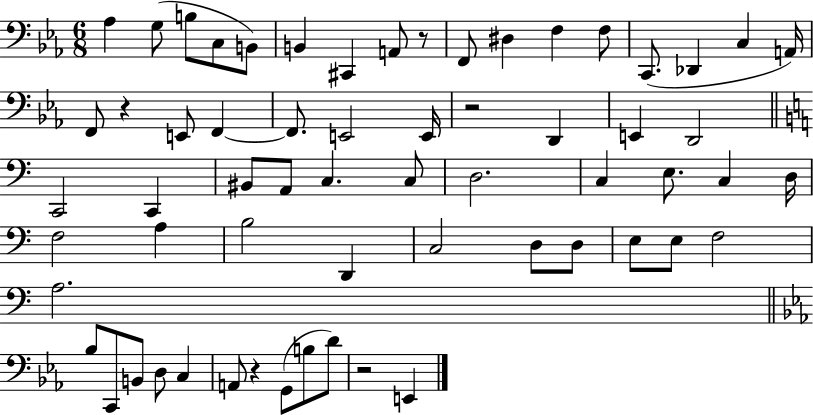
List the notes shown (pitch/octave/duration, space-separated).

Ab3/q G3/e B3/e C3/e B2/e B2/q C#2/q A2/e R/e F2/e D#3/q F3/q F3/e C2/e. Db2/q C3/q A2/s F2/e R/q E2/e F2/q F2/e. E2/h E2/s R/h D2/q E2/q D2/h C2/h C2/q B#2/e A2/e C3/q. C3/e D3/h. C3/q E3/e. C3/q D3/s F3/h A3/q B3/h D2/q C3/h D3/e D3/e E3/e E3/e F3/h A3/h. Bb3/e C2/e B2/e D3/e C3/q A2/e R/q G2/e B3/e D4/e R/h E2/q